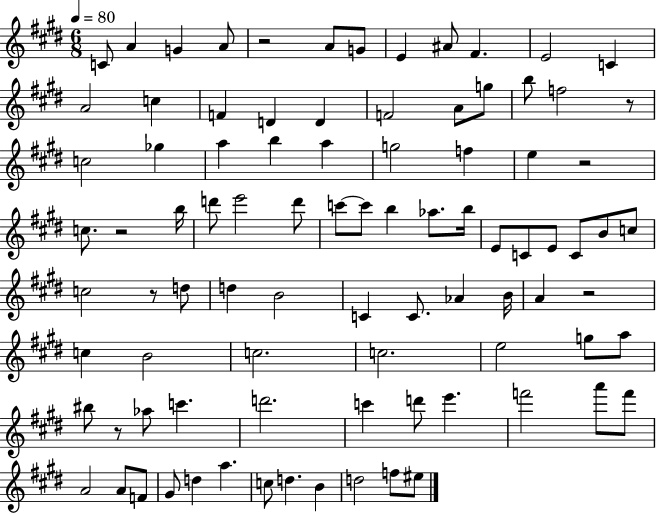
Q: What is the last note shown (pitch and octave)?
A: E#5